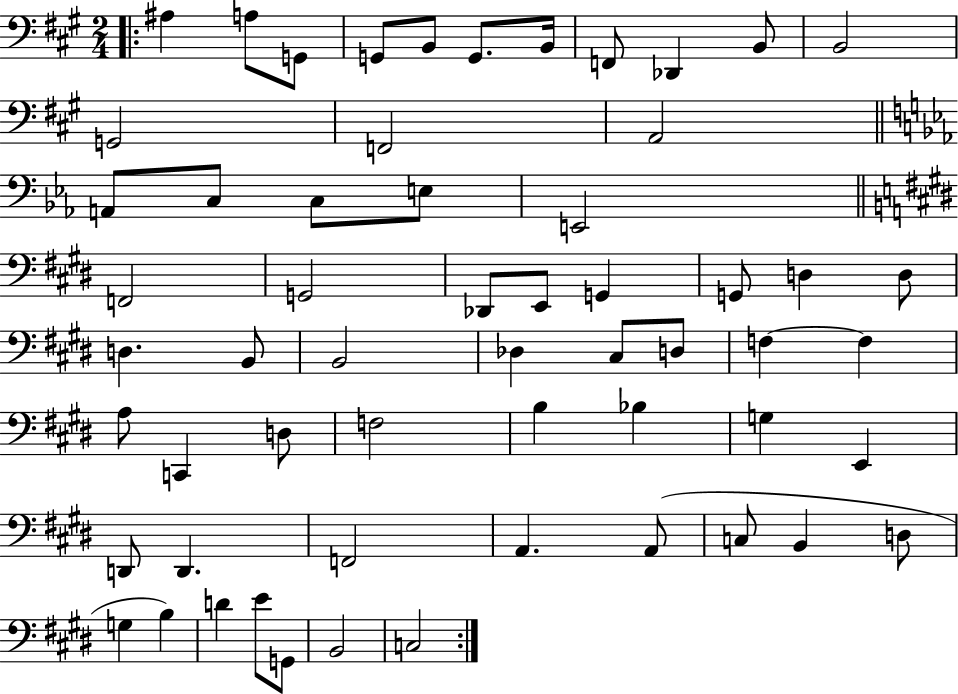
{
  \clef bass
  \numericTimeSignature
  \time 2/4
  \key a \major
  \repeat volta 2 { \bar ".|:" ais4 a8 g,8 | g,8 b,8 g,8. b,16 | f,8 des,4 b,8 | b,2 | \break g,2 | f,2 | a,2 | \bar "||" \break \key c \minor a,8 c8 c8 e8 | e,2 | \bar "||" \break \key e \major f,2 | g,2 | des,8 e,8 g,4 | g,8 d4 d8 | \break d4. b,8 | b,2 | des4 cis8 d8 | f4~ f4 | \break a8 c,4 d8 | f2 | b4 bes4 | g4 e,4 | \break d,8 d,4. | f,2 | a,4. a,8( | c8 b,4 d8 | \break g4 b4) | d'4 e'8 g,8 | b,2 | c2 | \break }
}